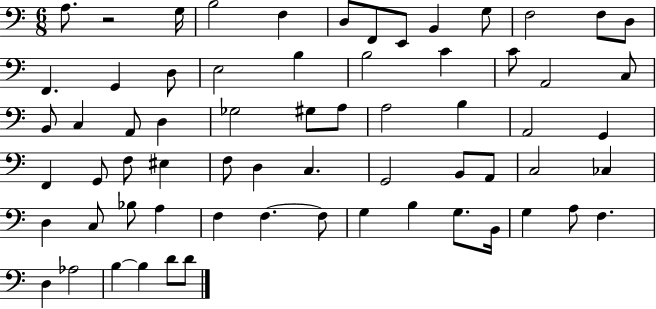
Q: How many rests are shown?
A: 1